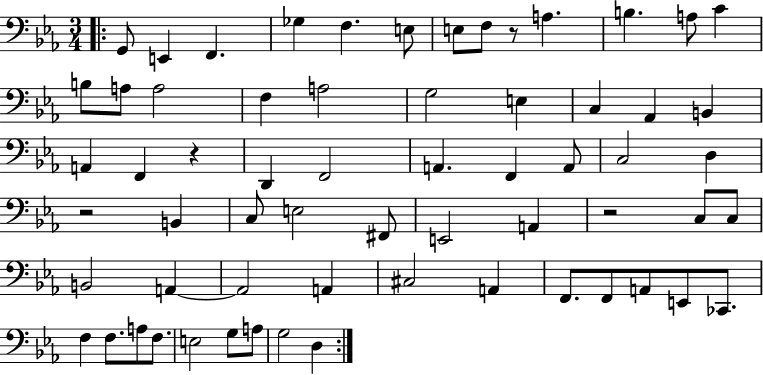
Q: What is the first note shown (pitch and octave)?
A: G2